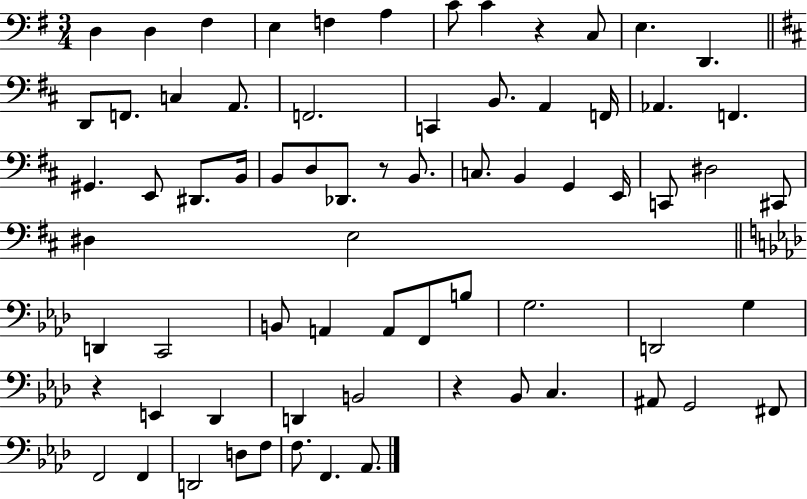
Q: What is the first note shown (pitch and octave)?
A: D3